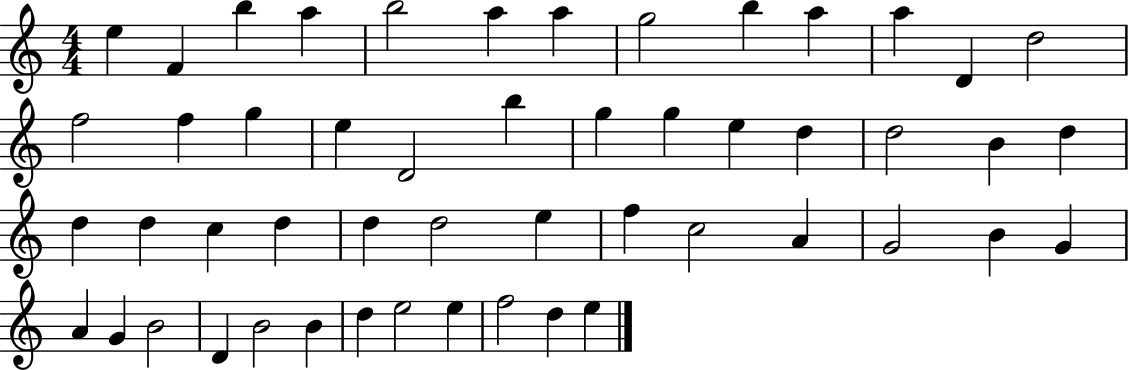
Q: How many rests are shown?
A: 0